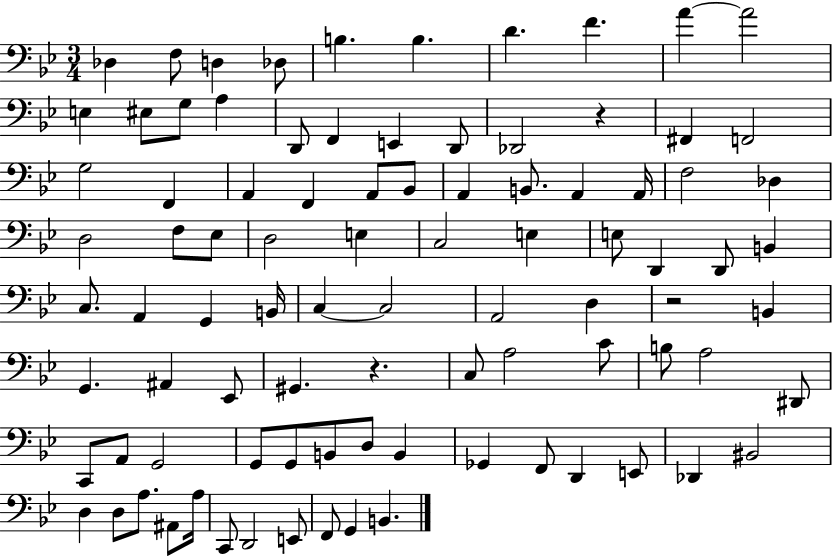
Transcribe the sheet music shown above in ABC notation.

X:1
T:
M:3/4
L:1/8
K:Bb clef=bass
_D,2 F, =D,2 _D, | =B,3 =B,3 | D3 F3 | A2- A4 |
=E,2 ^E, G, A,2 | D,, F,,2 =E,,2 D,, | _D,,4 z2 | ^F,,2 =F,,4 |
G,4 F,,2 | A,,2 F,,2 A,, B,, | A,,2 =B,,3/2 A,,2 A,,/2 | F,4 _D,2 |
D,4 F, E, | D,4 =E,2 | C,4 =E,2 | =E, D,,2 D,, =B,,2 |
C,3/2 A,,2 G,,2 =B,,/2 | C,2- C,4 | A,,4 D,2 | z4 =B,,2 |
G,,3 ^A,,2 E,, | ^G,,3 z3 | C, A,4 C | =B, A,4 ^D,, |
C,, A,, G,,4 | G,, G,, =B,, D, =B,,2 | _G,,2 F,, D,,2 =E,, | _D,,2 ^B,,4 |
D,2 D, A,3/2 ^A,, =A,/2 | C,, D,,4 =E,, | F,, G,,2 =B,,3 |]